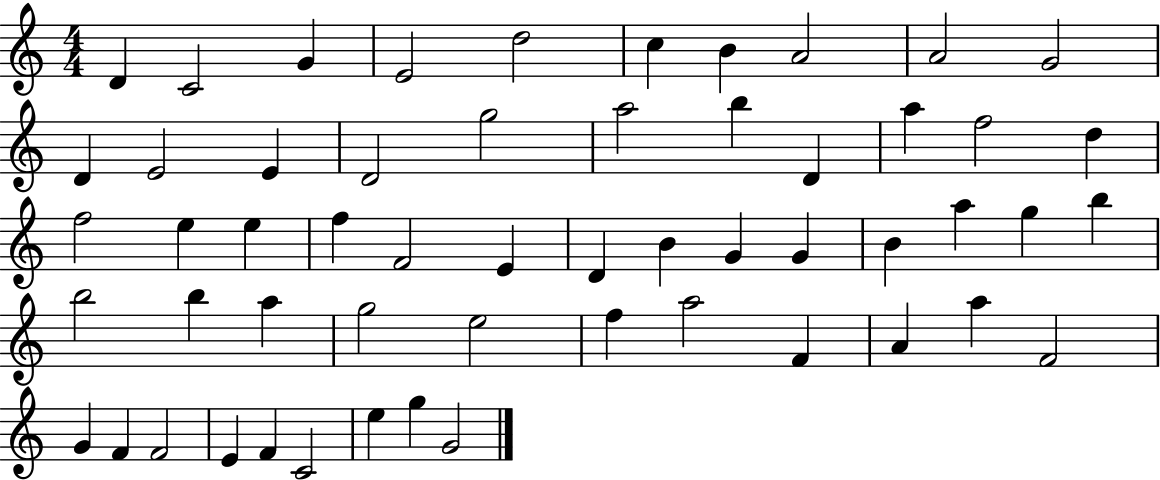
X:1
T:
M:4/4
L:1/8
K:C
D2 C4 G2 | E4 d4 | c2 B2 A4 | A4 G4 |
D2 E4 E2 | D4 g4 | a4 b2 D2 | a2 f4 d2 |
f4 e2 e2 | f2 F4 E2 | D2 B2 G2 G2 | B2 a2 g2 b2 |
b4 b2 a2 | g4 e4 | f2 a4 F2 | A2 a2 F4 |
G2 F2 F4 | E2 F2 C4 | e2 g2 G4 |]